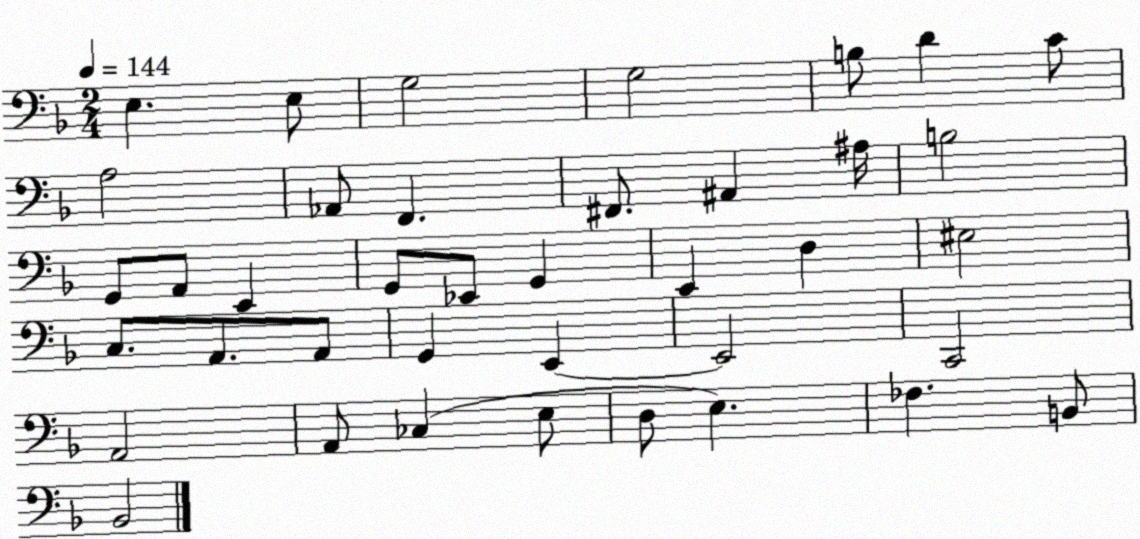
X:1
T:
M:2/4
L:1/8
Q:1/4=144
K:F clef=bass
E,3 E, | G,4 | G,4 | =B, D2 C |
A,4 | _A,, F,,3 | ^F,,3/2 ^A,,2 ^A,/2 | =B,4 |
G,, A,, E,,2 | G,, _E,, G,,2 | E,,2 D,2 | ^E,4 |
C,3/2 A,,3/2 A,, | G,,2 E,,2- | E,,4 | C,,4 |
A,,4 | A,, (_C,2 E, | D, E,3) | _F,3 =B,, |
B,,4 |]